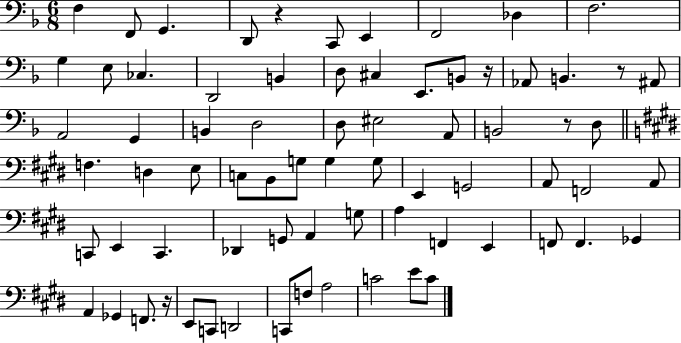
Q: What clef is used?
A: bass